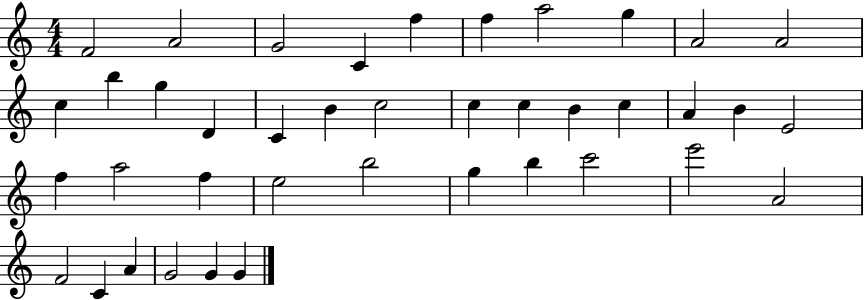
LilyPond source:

{
  \clef treble
  \numericTimeSignature
  \time 4/4
  \key c \major
  f'2 a'2 | g'2 c'4 f''4 | f''4 a''2 g''4 | a'2 a'2 | \break c''4 b''4 g''4 d'4 | c'4 b'4 c''2 | c''4 c''4 b'4 c''4 | a'4 b'4 e'2 | \break f''4 a''2 f''4 | e''2 b''2 | g''4 b''4 c'''2 | e'''2 a'2 | \break f'2 c'4 a'4 | g'2 g'4 g'4 | \bar "|."
}